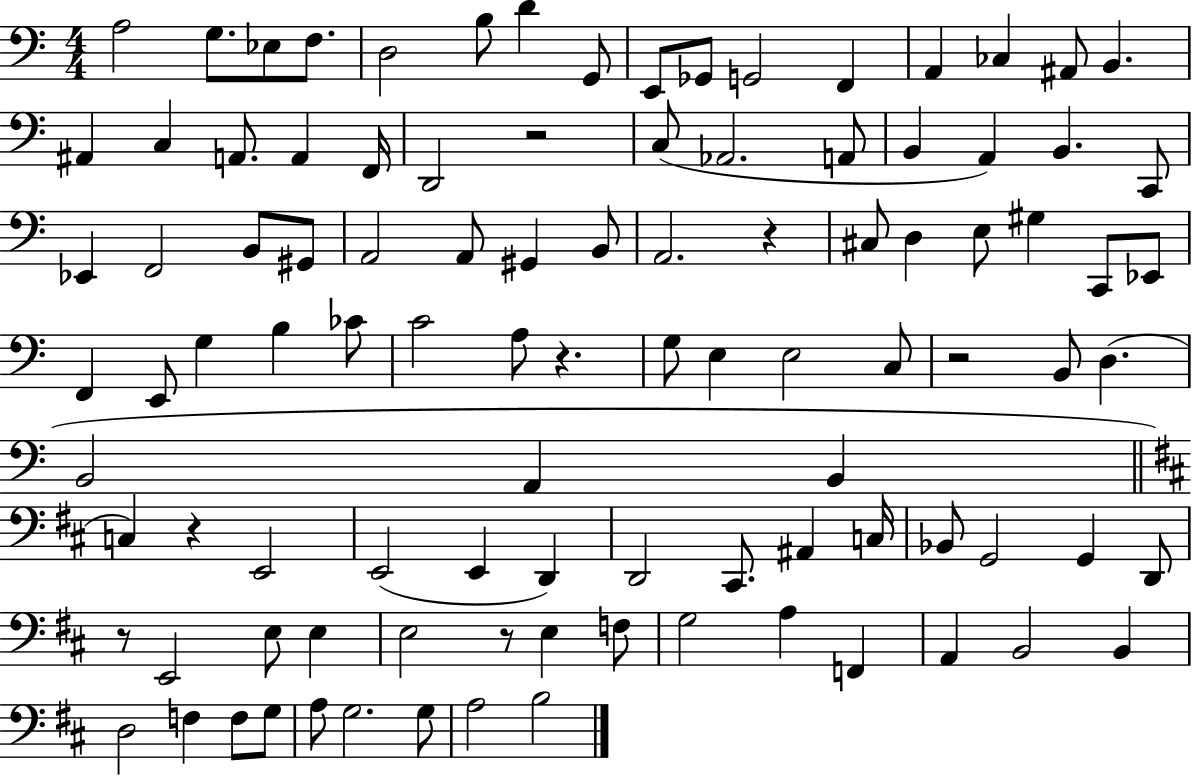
{
  \clef bass
  \numericTimeSignature
  \time 4/4
  \key c \major
  a2 g8. ees8 f8. | d2 b8 d'4 g,8 | e,8 ges,8 g,2 f,4 | a,4 ces4 ais,8 b,4. | \break ais,4 c4 a,8. a,4 f,16 | d,2 r2 | c8( aes,2. a,8 | b,4 a,4) b,4. c,8 | \break ees,4 f,2 b,8 gis,8 | a,2 a,8 gis,4 b,8 | a,2. r4 | cis8 d4 e8 gis4 c,8 ees,8 | \break f,4 e,8 g4 b4 ces'8 | c'2 a8 r4. | g8 e4 e2 c8 | r2 b,8 d4.( | \break b,2 a,4 b,4 | \bar "||" \break \key d \major c4) r4 e,2 | e,2( e,4 d,4) | d,2 cis,8. ais,4 c16 | bes,8 g,2 g,4 d,8 | \break r8 e,2 e8 e4 | e2 r8 e4 f8 | g2 a4 f,4 | a,4 b,2 b,4 | \break d2 f4 f8 g8 | a8 g2. g8 | a2 b2 | \bar "|."
}